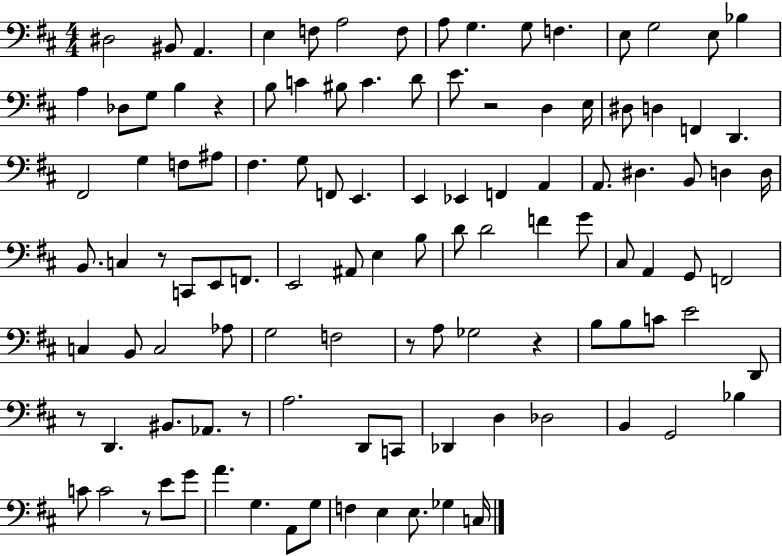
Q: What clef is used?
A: bass